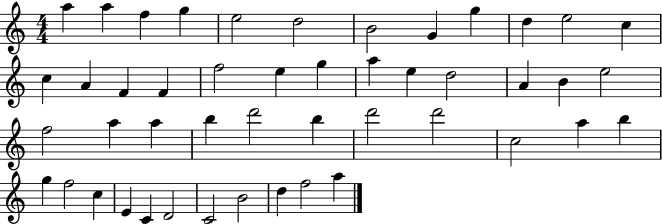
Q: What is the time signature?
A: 4/4